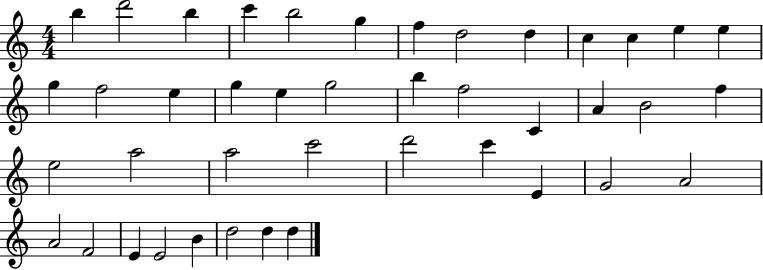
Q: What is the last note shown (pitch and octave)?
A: D5